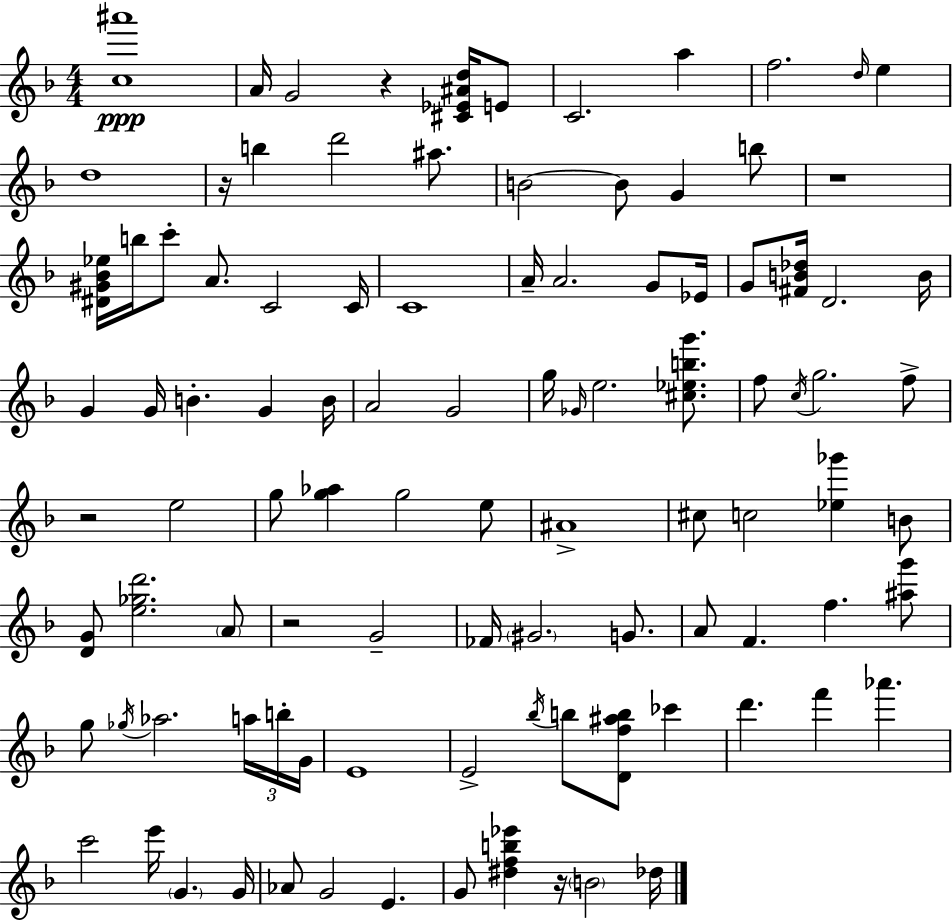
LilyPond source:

{
  \clef treble
  \numericTimeSignature
  \time 4/4
  \key d \minor
  <c'' ais'''>1\ppp | a'16 g'2 r4 <cis' ees' ais' d''>16 e'8 | c'2. a''4 | f''2. \grace { d''16 } e''4 | \break d''1 | r16 b''4 d'''2 ais''8. | b'2~ b'8 g'4 b''8 | r1 | \break <dis' gis' bes' ees''>16 b''16 c'''8-. a'8. c'2 c'16 | c'1 | a'16-- a'2. g'8 ees'16 | g'8 <fis' b' des''>16 d'2. b'16 | \break g'4 g'16 b'4.-. g'4 b'16 | a'2 g'2 | g''16 \grace { ges'16 } e''2. <cis'' ees'' b'' g'''>8. | f''8 \acciaccatura { c''16 } g''2. f''8-> | \break r2 e''2 | g''8 <g'' aes''>4 g''2 e''8 | ais'1-> | cis''8 c''2 <ees'' ges'''>4 b'8 | \break <d' g'>8 <e'' ges'' d'''>2. \parenthesize a'8 | r2 g'2-- | fes'16 \parenthesize gis'2. g'8. | a'8 f'4. f''4. <ais'' g'''>8 | \break g''8 \acciaccatura { ges''16 } aes''2. \tuplet 3/2 { a''16 b''16-. g'16 } | e'1 | e'2-> \acciaccatura { bes''16 } b''8 <d' f'' ais'' b''>8 ces'''4 | d'''4. f'''4 aes'''4. | \break c'''2 e'''16 \parenthesize g'4. g'16 | aes'8 g'2 e'4. | g'8 <dis'' f'' b'' ees'''>4 r16 \parenthesize b'2 des''16 | \bar "|."
}